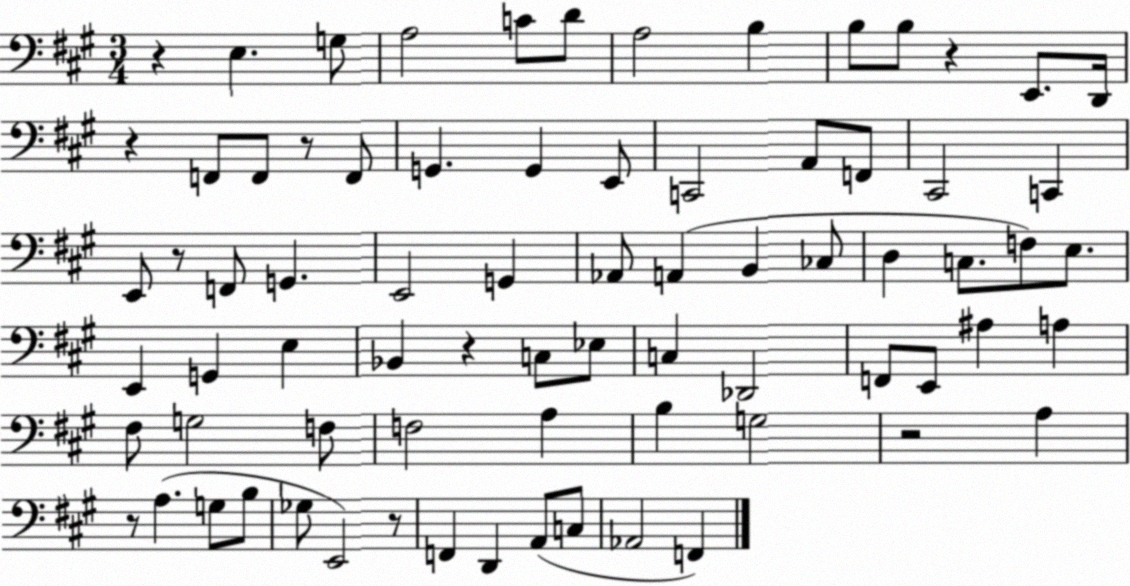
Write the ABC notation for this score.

X:1
T:
M:3/4
L:1/8
K:A clef=bass
z2 E,3 =G, | A,4 =C D | A,4 B,2 | B, B, z2 E,,3/2 D,,/2 |
z2 =F,, =F,, z =F,, | =G,,3 =G,,2 E,, | =C,,4 A,, =F,, | C,,4 =C,,2 |
E,, z =F,, =G,,3 | E,,4 =G,,2 | _A,, (=A,,2 B,,2 _C, | D,2 =C,3/2 =F,) E,3/2 |
E,,2 =G,,2 E,2 | _B,,2 z2 =C, _E, | =C,2 _D,,4 | =F,, E,, ^A,2 =A,2 |
F, =G,4 =F, | =F,4 A,2 | B,2 =G,4 | z4 A,2 |
z (A,3 =G, B, | _G, E,,4) z | =F,,2 D,,2 (A,, =C, | _A,,4 =F,,2) |]